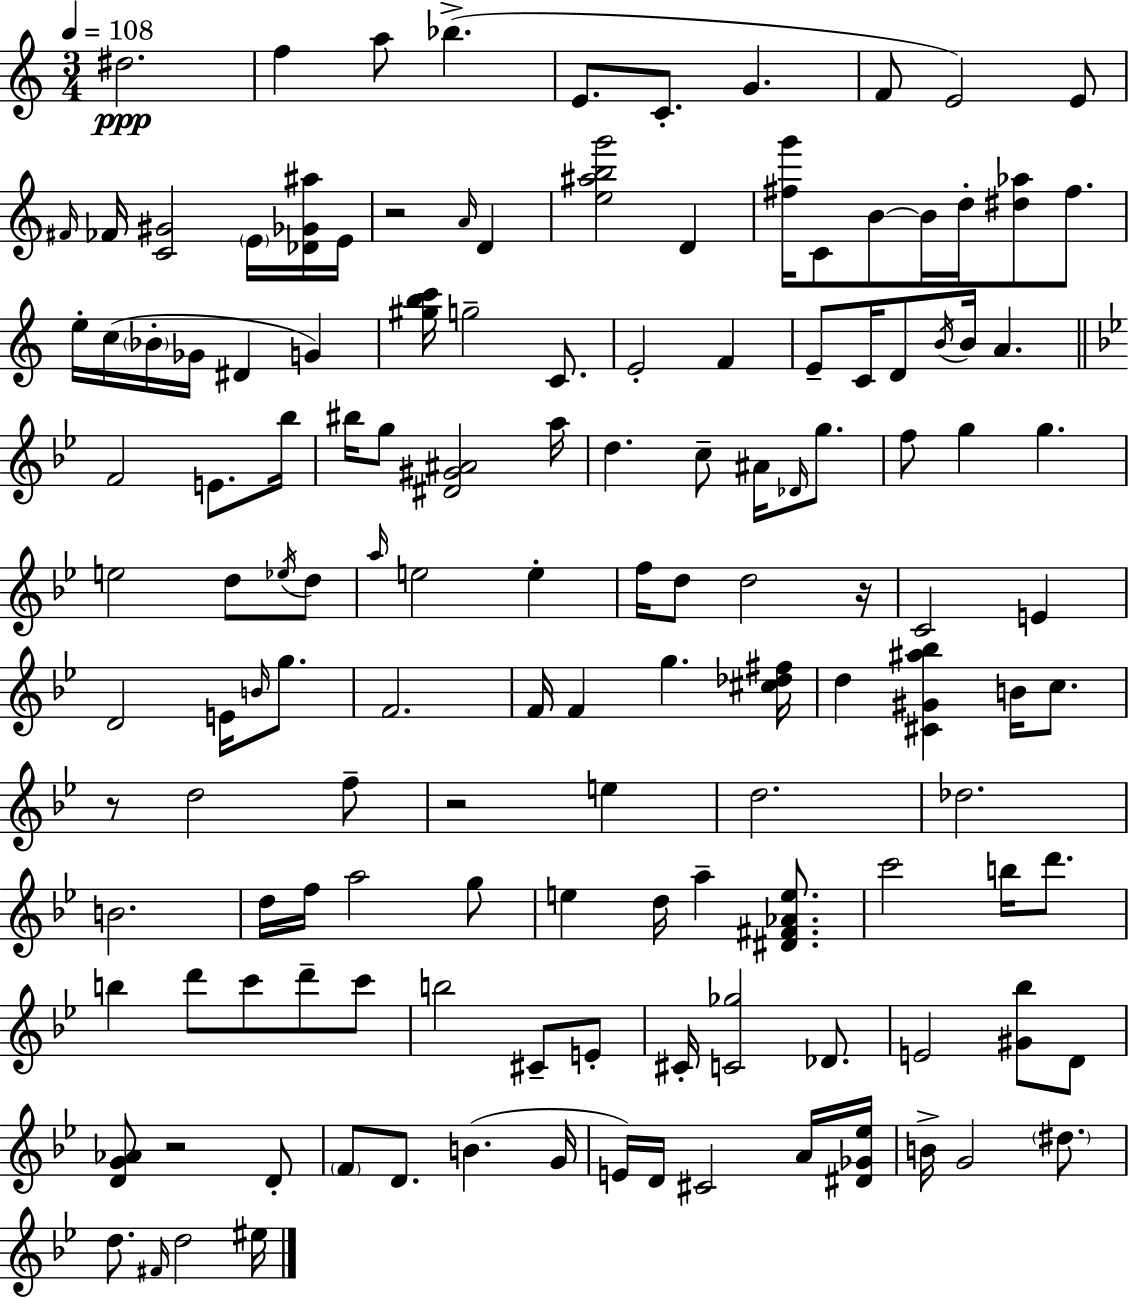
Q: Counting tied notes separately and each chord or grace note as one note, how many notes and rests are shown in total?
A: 138